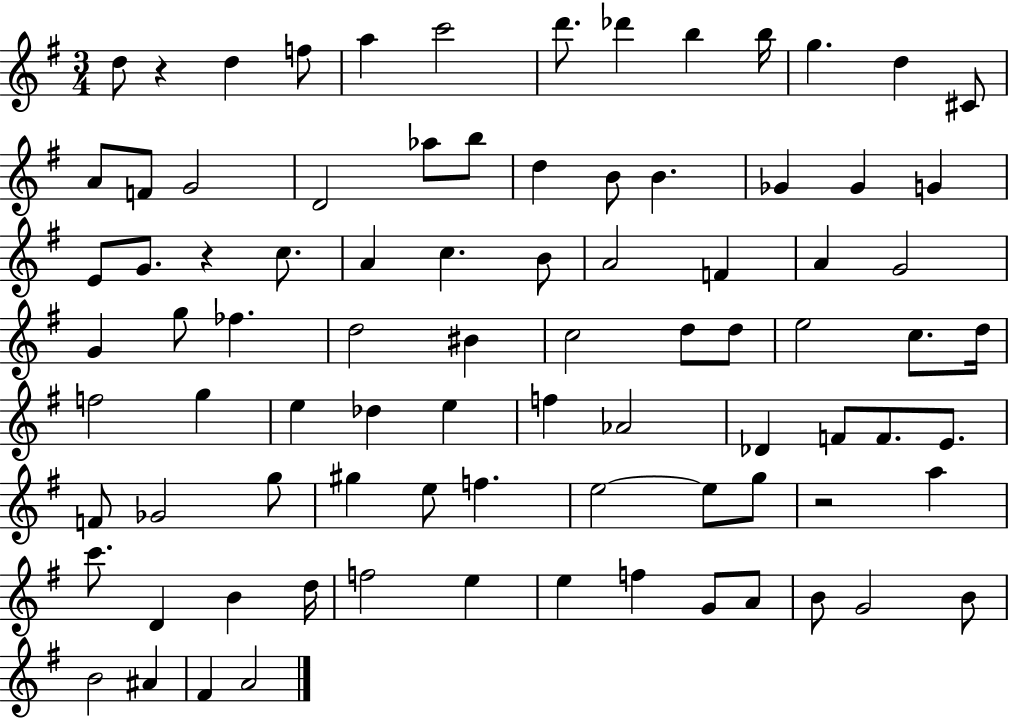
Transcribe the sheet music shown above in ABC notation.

X:1
T:
M:3/4
L:1/8
K:G
d z2 d2 =f | a2 c'4 | d'3/2 _d'2 b2 b/2 | g3 d2 ^C |
A =F G4 | D4 _a b | d2 B B3 | _G2 _G2 =G2 |
E G3/2 z2 c3/2 | A2 c3 B | A4 =F2 | A2 G4 |
G2 g _f3 | d4 ^B2 | c4 d d | e4 c3/2 d/2 |
=f4 g2 | e2 _d2 e2 | =f2 _A4 | _D2 =F =F3/2 E3/2 |
=F _G4 =g | ^g2 e =f3 | e4- e g | z4 a2 |
c'3/2 D2 B2 d/2 | =f4 e2 | e2 =f2 G A | B G4 B |
B4 ^A2 | F2 A4 |]